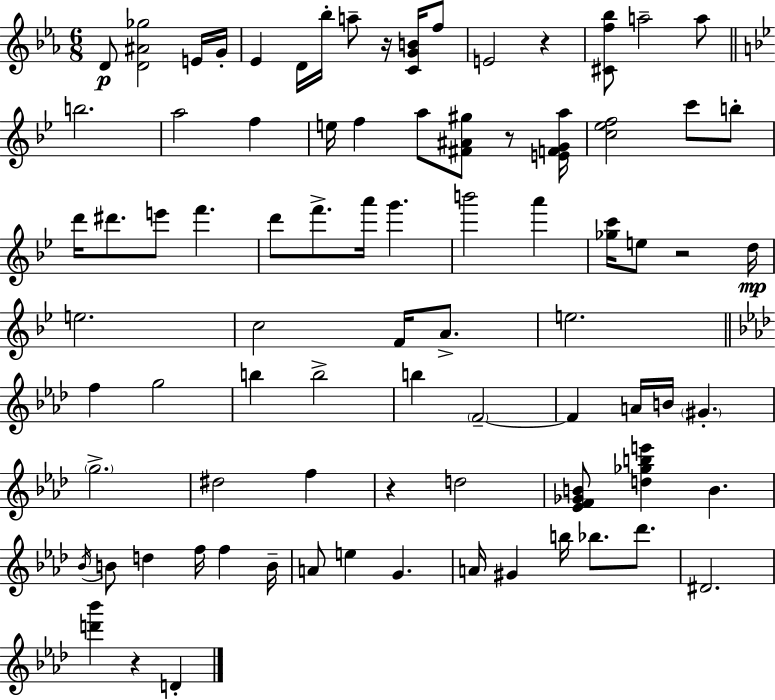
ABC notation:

X:1
T:
M:6/8
L:1/8
K:Cm
!p!D [D^A_g]4 =E/2 .=G/2 | E2 D/2 .b/2 !tenuto!=a z/2 [CG=B]/2 f | =E4 z2 | [^Cfb] !tenuto!=a4 =a ||
K:Bb
=b6 | a4 f2 | =e/2 f2 a [^F^A^g] z [=E=F=G=a]/2 | [cef]4 c' .=b |
d'/2 ^d'3/2 =e' f'3 | d' !accent!f'3/2 a'/2 g'3 | =b'4 a'2 | [_gc']/2 =e z4 !mp!d/2 |
=e6 | c4 F/2 !accent!A3/2 | =e6 ||
K:Ab
f2 g4 | =b2 !accent!=b4 | =b2 !tenuto!F4- | F2 =A/2 =B/2 .^G3 |
!accent!g6 | ^d4 f2 | z2 =d4 | [EF_G=B] [=d_g=b=e']2 =B3 |
{/B/2} =B =d2 f/2 f2 !tenuto!=B/2 | =A =e2 G3 | =A/2 ^G2 =b/2 _b3/2 d'3/2 | ^D6 |
[=d'b']2 z2 .=D2 |]